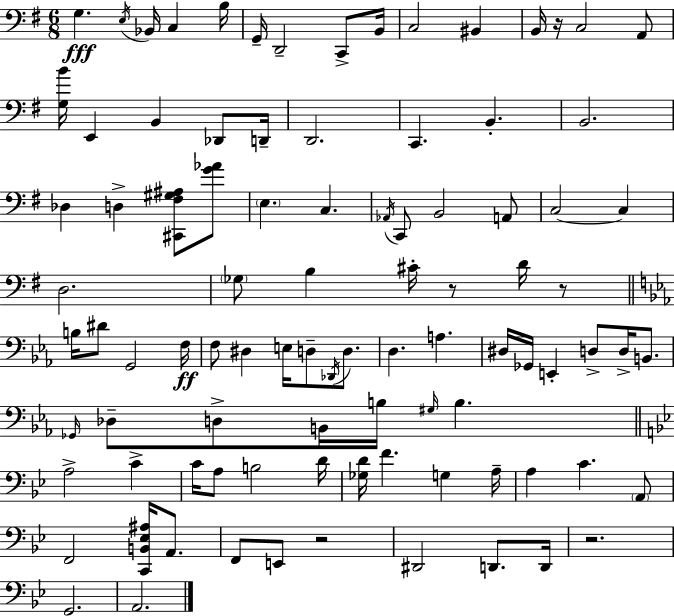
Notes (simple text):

G3/q. {E3/s} Bb2/s C3/q B3/s G2/s D2/h C2/e B2/s C3/h B#2/q B2/s R/s C3/h A2/e [G3,B4]/s E2/q B2/q Db2/e D2/s D2/h. C2/q. B2/q. B2/h. Db3/q D3/q [C#2,F#3,G#3,A#3]/e [G4,Ab4]/e E3/q. C3/q. {Ab2/s} C2/e B2/h A2/e C3/h C3/q D3/h. Gb3/e B3/q C#4/s R/e D4/s R/e B3/s D#4/e G2/h F3/s F3/e D#3/q E3/s D3/e {Db2/s} D3/e. D3/q. A3/q. D#3/s Gb2/s E2/q D3/e D3/s B2/e. {Gb2/s} Db3/e D3/e B2/s B3/s {G#3/s} B3/q. A3/h C4/q C4/s A3/e B3/h D4/s [Gb3,D4]/s F4/q. G3/q A3/s A3/q C4/q. A2/e F2/h [C2,B2,Eb3,A#3]/s A2/e. F2/e E2/e R/h D#2/h D2/e. D2/s R/h. G2/h. A2/h.